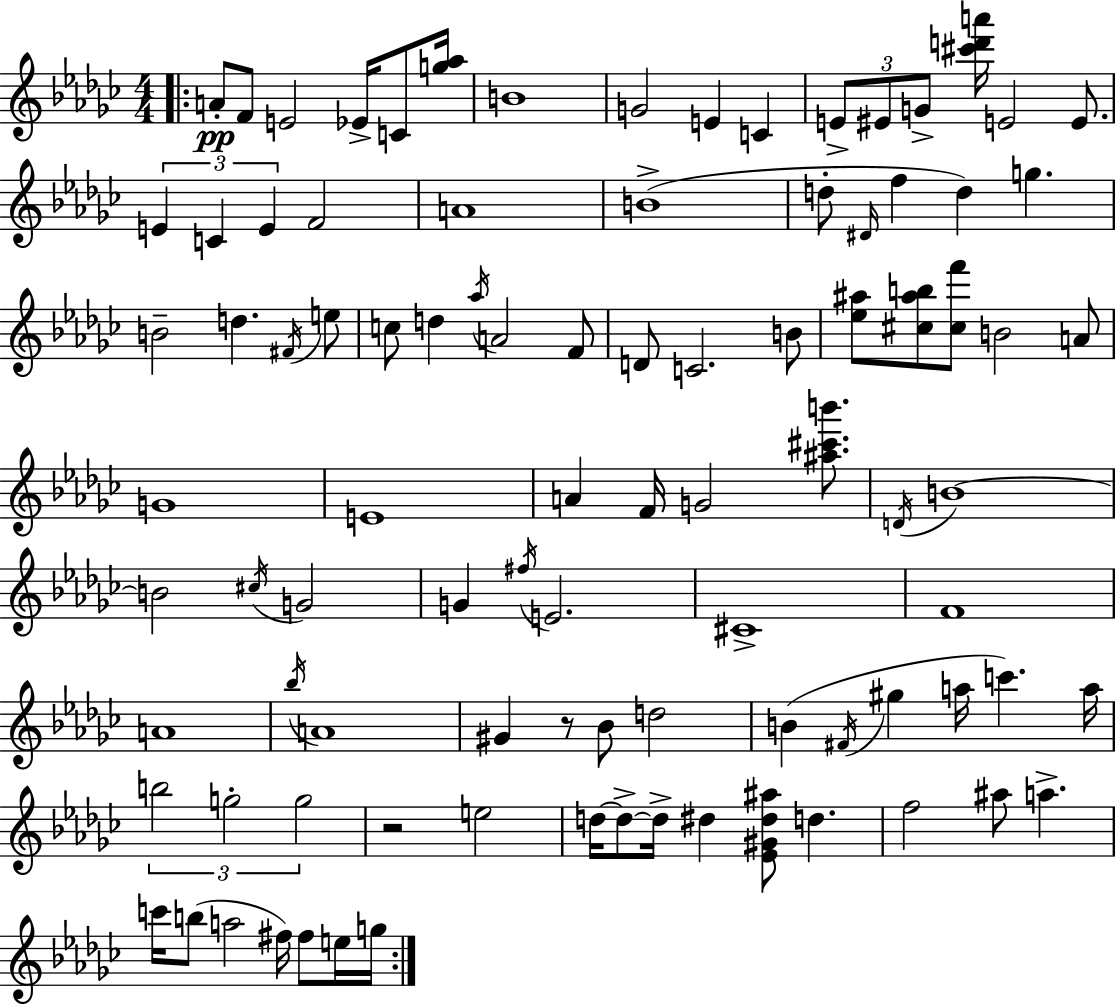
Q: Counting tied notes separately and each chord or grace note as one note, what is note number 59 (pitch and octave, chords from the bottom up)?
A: C#4